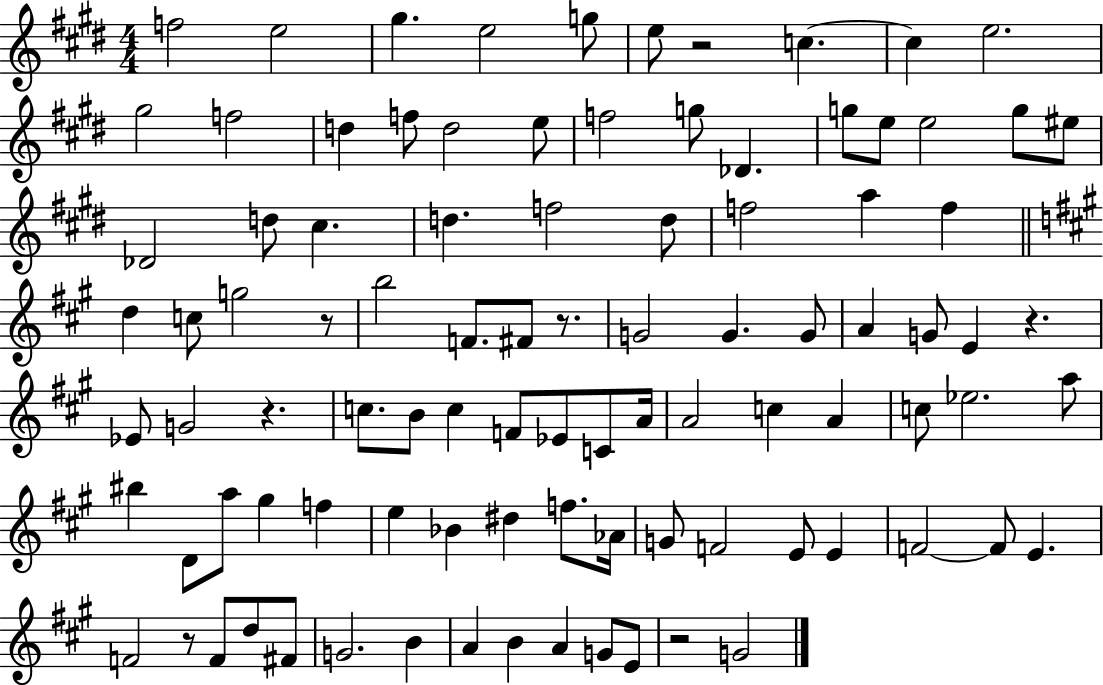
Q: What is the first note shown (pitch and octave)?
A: F5